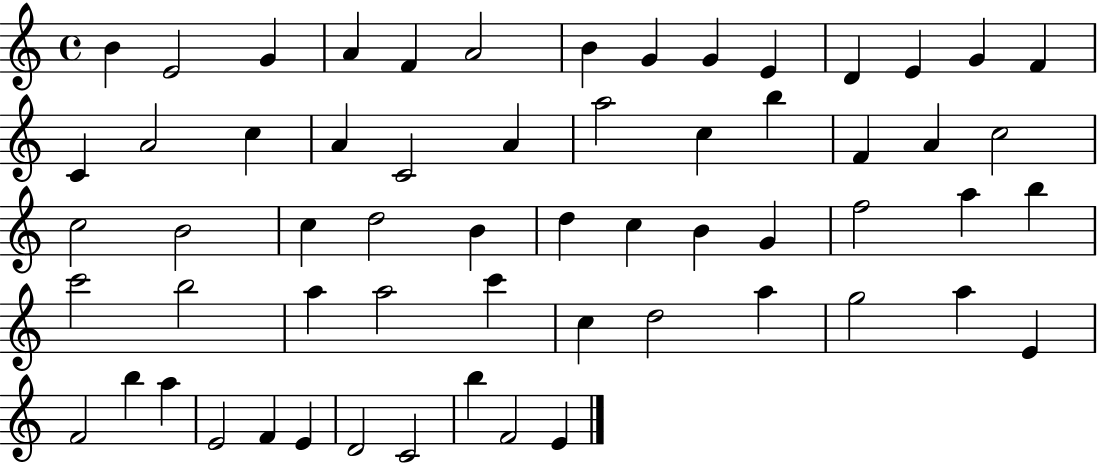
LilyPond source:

{
  \clef treble
  \time 4/4
  \defaultTimeSignature
  \key c \major
  b'4 e'2 g'4 | a'4 f'4 a'2 | b'4 g'4 g'4 e'4 | d'4 e'4 g'4 f'4 | \break c'4 a'2 c''4 | a'4 c'2 a'4 | a''2 c''4 b''4 | f'4 a'4 c''2 | \break c''2 b'2 | c''4 d''2 b'4 | d''4 c''4 b'4 g'4 | f''2 a''4 b''4 | \break c'''2 b''2 | a''4 a''2 c'''4 | c''4 d''2 a''4 | g''2 a''4 e'4 | \break f'2 b''4 a''4 | e'2 f'4 e'4 | d'2 c'2 | b''4 f'2 e'4 | \break \bar "|."
}